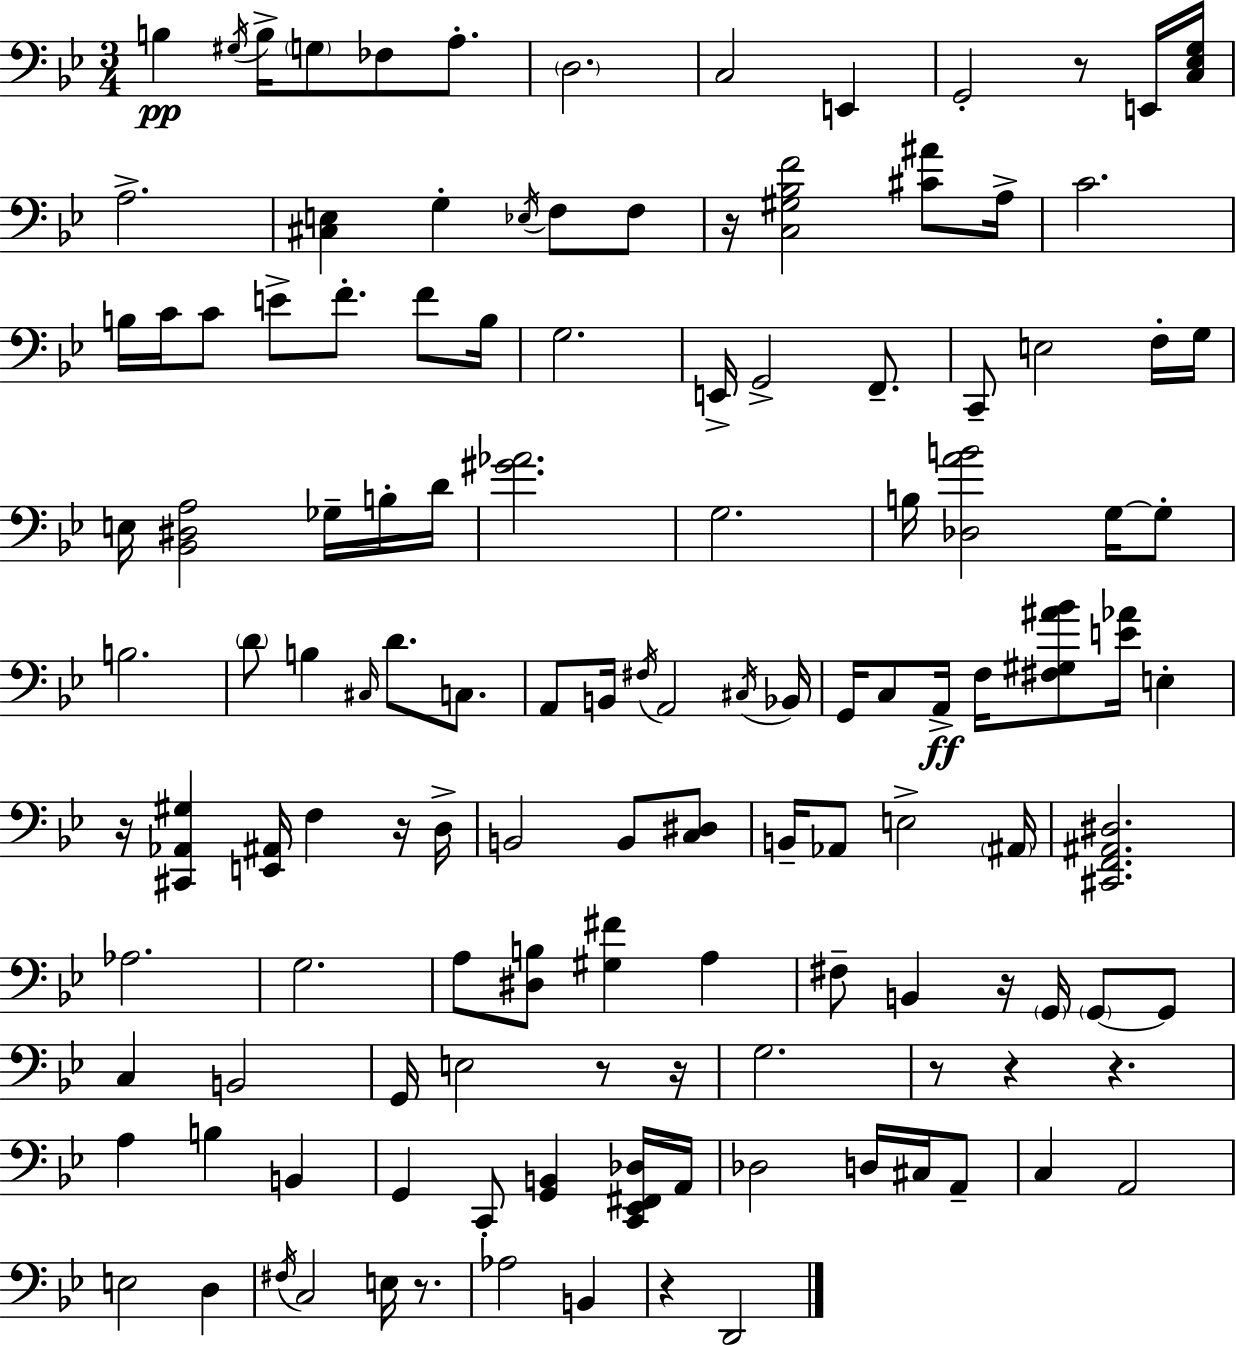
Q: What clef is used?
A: bass